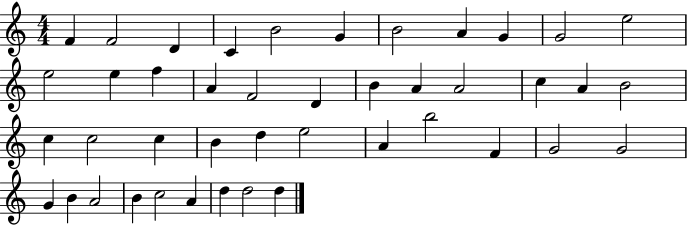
{
  \clef treble
  \numericTimeSignature
  \time 4/4
  \key c \major
  f'4 f'2 d'4 | c'4 b'2 g'4 | b'2 a'4 g'4 | g'2 e''2 | \break e''2 e''4 f''4 | a'4 f'2 d'4 | b'4 a'4 a'2 | c''4 a'4 b'2 | \break c''4 c''2 c''4 | b'4 d''4 e''2 | a'4 b''2 f'4 | g'2 g'2 | \break g'4 b'4 a'2 | b'4 c''2 a'4 | d''4 d''2 d''4 | \bar "|."
}